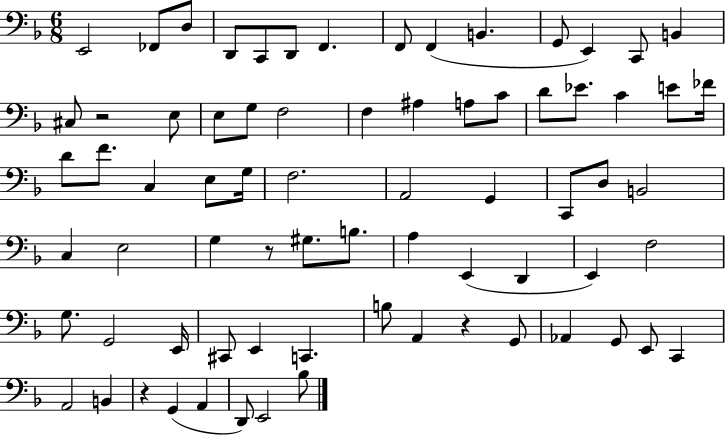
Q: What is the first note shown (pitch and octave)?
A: E2